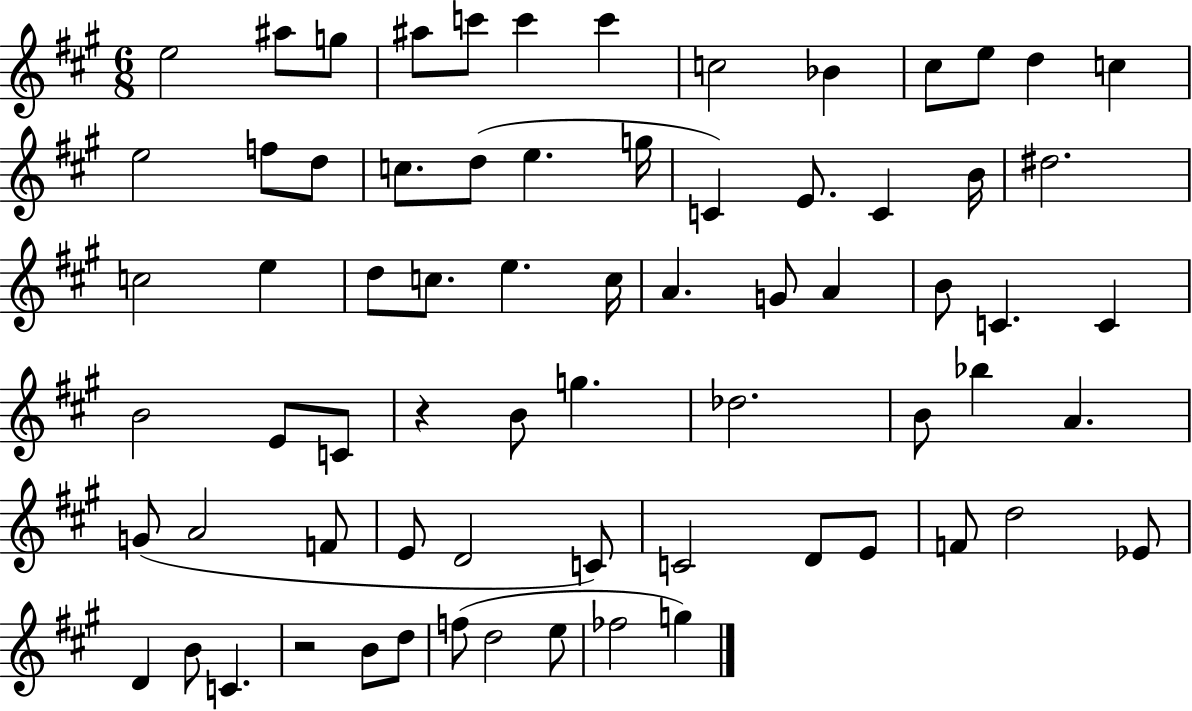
{
  \clef treble
  \numericTimeSignature
  \time 6/8
  \key a \major
  e''2 ais''8 g''8 | ais''8 c'''8 c'''4 c'''4 | c''2 bes'4 | cis''8 e''8 d''4 c''4 | \break e''2 f''8 d''8 | c''8. d''8( e''4. g''16 | c'4) e'8. c'4 b'16 | dis''2. | \break c''2 e''4 | d''8 c''8. e''4. c''16 | a'4. g'8 a'4 | b'8 c'4. c'4 | \break b'2 e'8 c'8 | r4 b'8 g''4. | des''2. | b'8 bes''4 a'4. | \break g'8( a'2 f'8 | e'8 d'2 c'8) | c'2 d'8 e'8 | f'8 d''2 ees'8 | \break d'4 b'8 c'4. | r2 b'8 d''8 | f''8( d''2 e''8 | fes''2 g''4) | \break \bar "|."
}